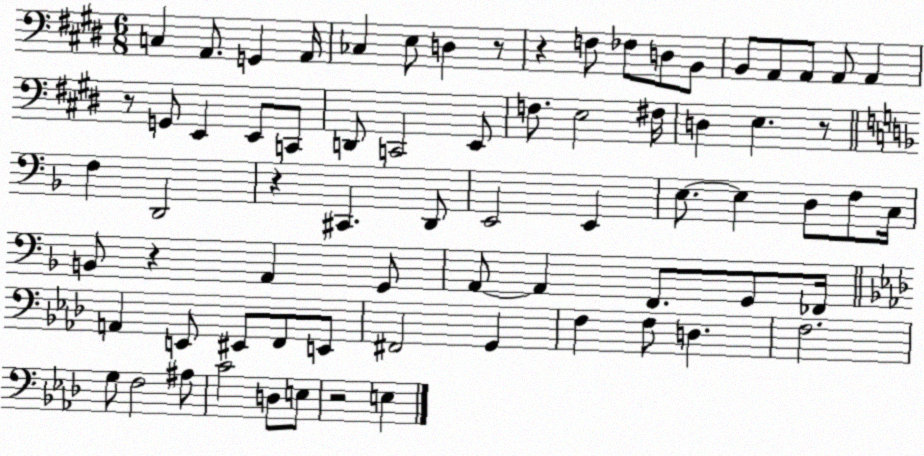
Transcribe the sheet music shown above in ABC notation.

X:1
T:
M:6/8
L:1/8
K:E clef=bass
=C,2 A,,3/2 =G,,2 A,,/2 | _C,2 E, =D,2 z | z2 =F, _F, =D, B,, | B,, A,, A,, A,, A,,2 |
z =G,, E,,2 E,, =C,, | =D,, =C,,4 E,, | =F,3/2 E,4 ^F,/2 | =D,2 E,3 z ||
K:F clef=bass
F,2 D,,4 | z2 ^C,,3 D,, | E,,4 E,,2 | E,3/2- E,2 D, F, C,/2 |
=B,, z2 A,,2 G,, | A,,- A,,2 F,,3/2 G,, _F,,/2 ||
K:Ab clef=bass
=A,,2 =E,, ^E,, F,, =E,, | ^F,,4 G,,2 | F,2 F, =D,3 | F,6 |
G, F,4 ^A, | C4 =D, =E, | z4 =E,2 |]